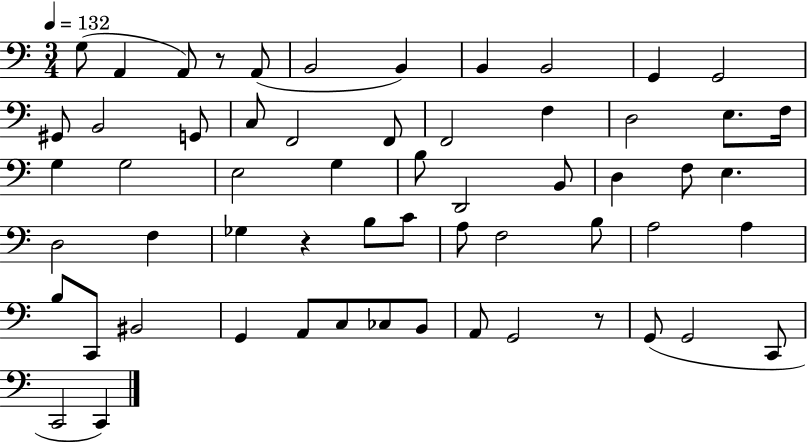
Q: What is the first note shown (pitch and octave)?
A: G3